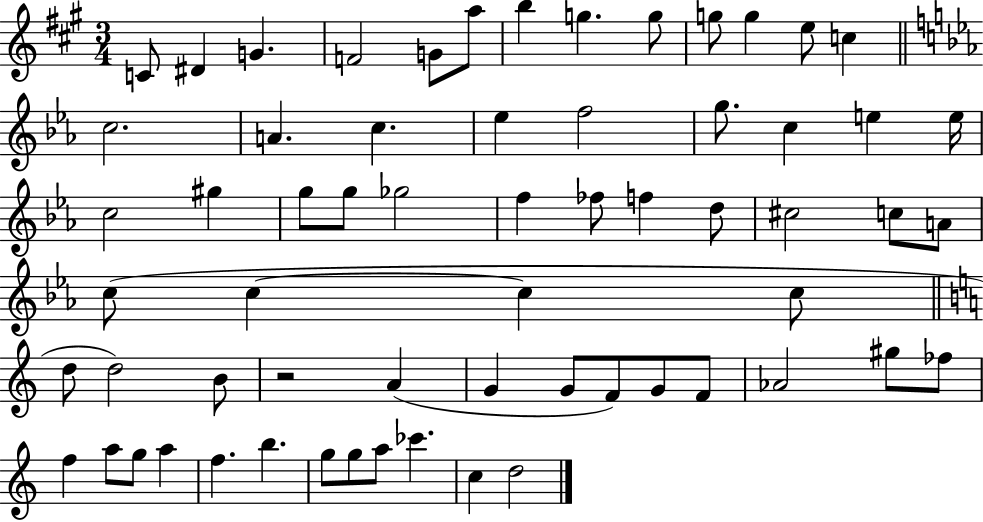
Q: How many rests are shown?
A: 1